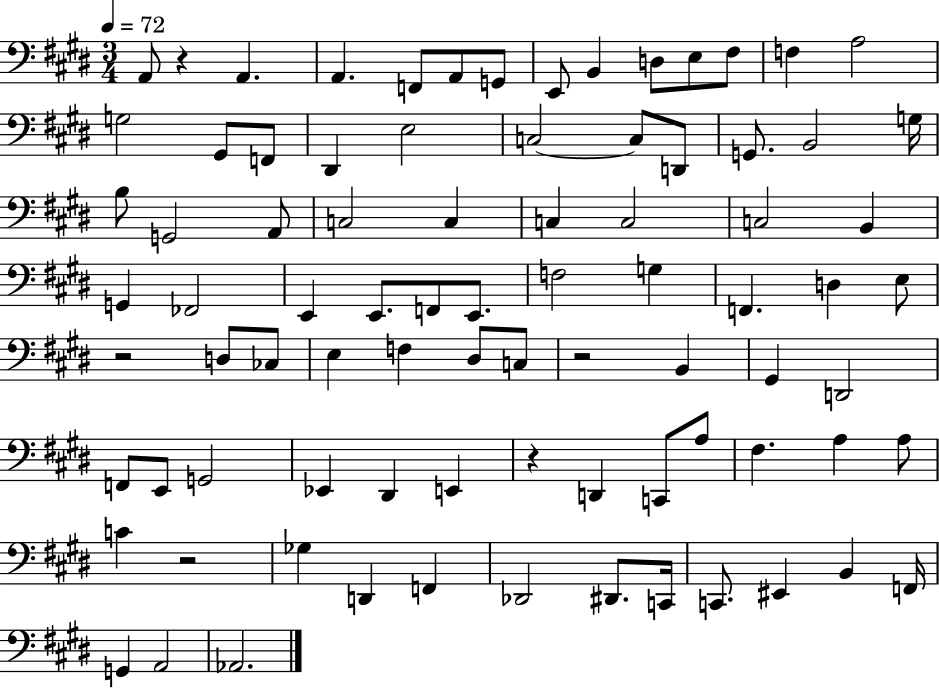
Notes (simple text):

A2/e R/q A2/q. A2/q. F2/e A2/e G2/e E2/e B2/q D3/e E3/e F#3/e F3/q A3/h G3/h G#2/e F2/e D#2/q E3/h C3/h C3/e D2/e G2/e. B2/h G3/s B3/e G2/h A2/e C3/h C3/q C3/q C3/h C3/h B2/q G2/q Fb2/h E2/q E2/e. F2/e E2/e. F3/h G3/q F2/q. D3/q E3/e R/h D3/e Cb3/e E3/q F3/q D#3/e C3/e R/h B2/q G#2/q D2/h F2/e E2/e G2/h Eb2/q D#2/q E2/q R/q D2/q C2/e A3/e F#3/q. A3/q A3/e C4/q R/h Gb3/q D2/q F2/q Db2/h D#2/e. C2/s C2/e. E#2/q B2/q F2/s G2/q A2/h Ab2/h.